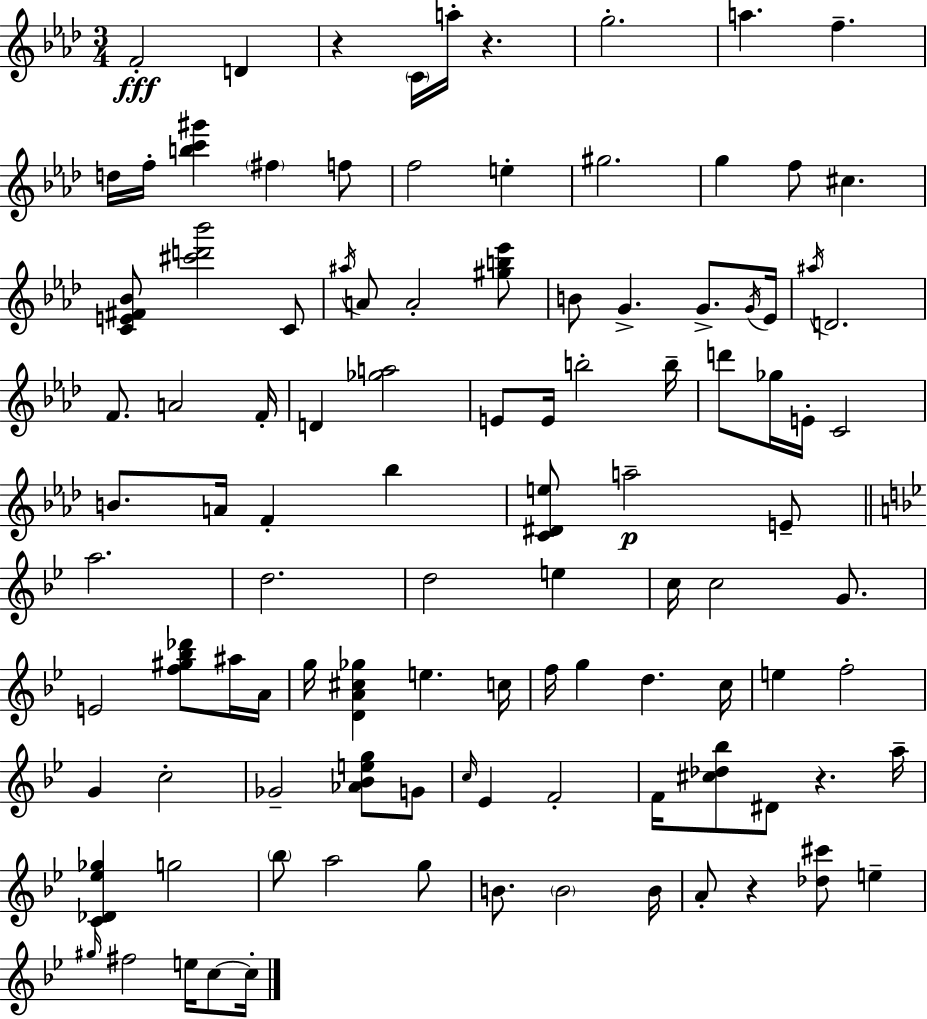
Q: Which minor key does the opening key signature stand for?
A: F minor